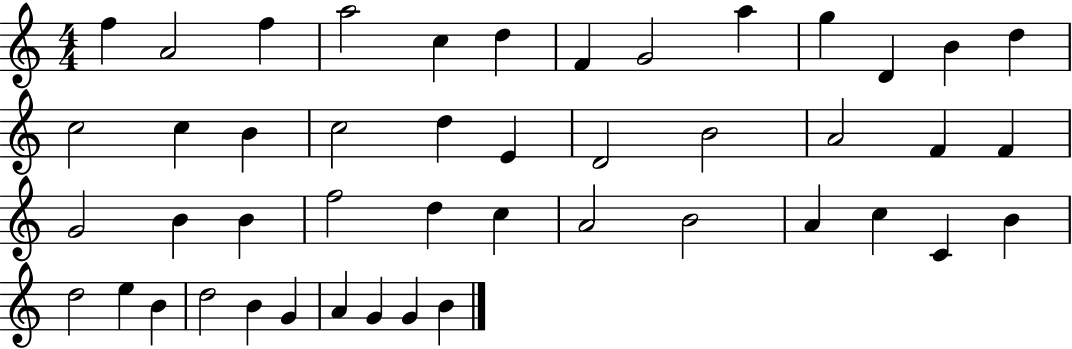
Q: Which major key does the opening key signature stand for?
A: C major